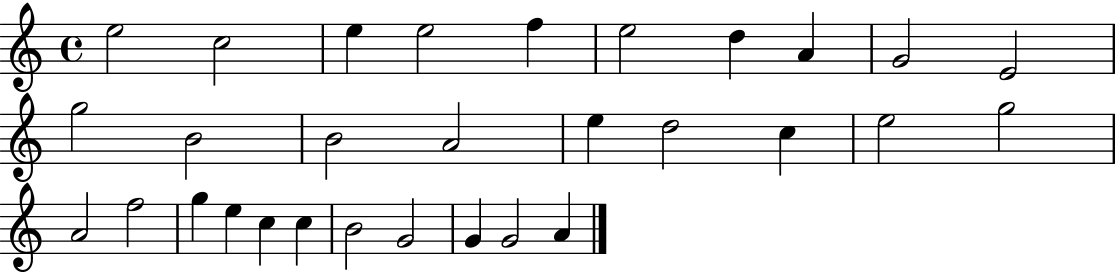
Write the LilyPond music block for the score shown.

{
  \clef treble
  \time 4/4
  \defaultTimeSignature
  \key c \major
  e''2 c''2 | e''4 e''2 f''4 | e''2 d''4 a'4 | g'2 e'2 | \break g''2 b'2 | b'2 a'2 | e''4 d''2 c''4 | e''2 g''2 | \break a'2 f''2 | g''4 e''4 c''4 c''4 | b'2 g'2 | g'4 g'2 a'4 | \break \bar "|."
}